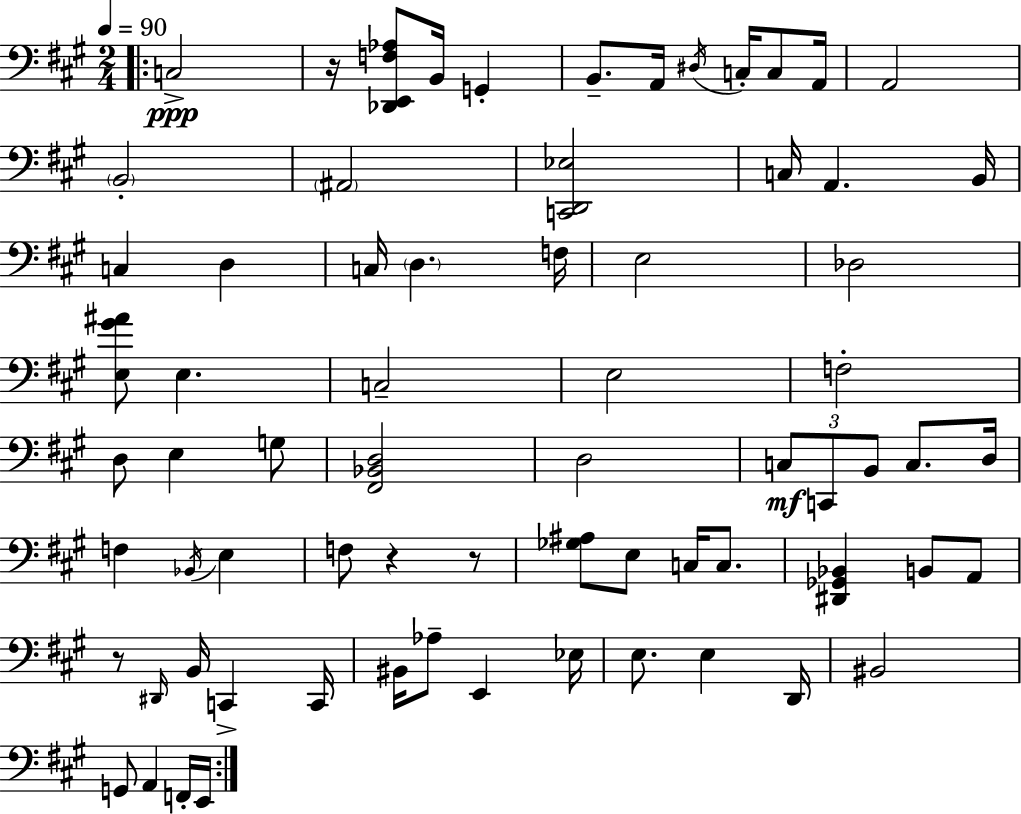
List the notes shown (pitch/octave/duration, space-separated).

C3/h R/s [Db2,E2,F3,Ab3]/e B2/s G2/q B2/e. A2/s {D#3/s} C3/s C3/e A2/s A2/h B2/h A#2/h [C2,D2,Eb3]/h C3/s A2/q. B2/s C3/q D3/q C3/s D3/q. F3/s E3/h Db3/h [E3,G#4,A#4]/e E3/q. C3/h E3/h F3/h D3/e E3/q G3/e [F#2,Bb2,D3]/h D3/h 3(C3/e C2/e B2/e) C3/e. D3/s F3/q {Bb2/s} E3/q F3/e R/q R/e [Gb3,A#3]/e E3/e C3/s C3/e. [D#2,Gb2,Bb2]/q B2/e A2/e R/e {D#2/s} B2/s C2/q C2/s B#2/s Ab3/e E2/q Eb3/s E3/e. E3/q D2/s B#2/h G2/e A2/q F2/s E2/s